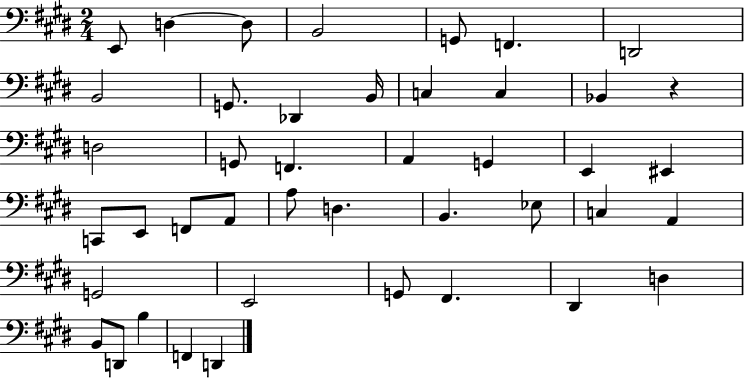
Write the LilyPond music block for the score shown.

{
  \clef bass
  \numericTimeSignature
  \time 2/4
  \key e \major
  e,8 d4~ d8 | b,2 | g,8 f,4. | d,2 | \break b,2 | g,8. des,4 b,16 | c4 c4 | bes,4 r4 | \break d2 | g,8 f,4. | a,4 g,4 | e,4 eis,4 | \break c,8 e,8 f,8 a,8 | a8 d4. | b,4. ees8 | c4 a,4 | \break g,2 | e,2 | g,8 fis,4. | dis,4 d4 | \break b,8 d,8 b4 | f,4 d,4 | \bar "|."
}